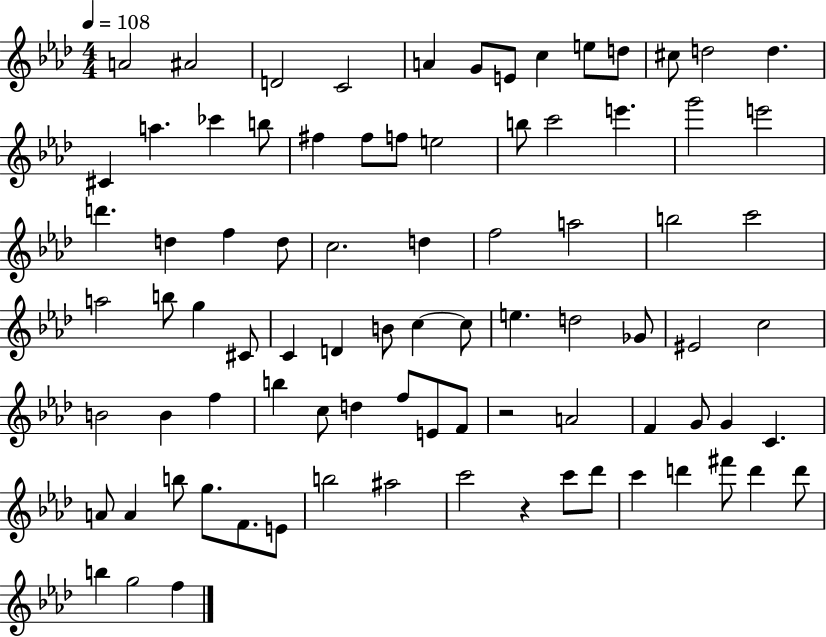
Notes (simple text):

A4/h A#4/h D4/h C4/h A4/q G4/e E4/e C5/q E5/e D5/e C#5/e D5/h D5/q. C#4/q A5/q. Cb6/q B5/e F#5/q F#5/e F5/e E5/h B5/e C6/h E6/q. G6/h E6/h D6/q. D5/q F5/q D5/e C5/h. D5/q F5/h A5/h B5/h C6/h A5/h B5/e G5/q C#4/e C4/q D4/q B4/e C5/q C5/e E5/q. D5/h Gb4/e E#4/h C5/h B4/h B4/q F5/q B5/q C5/e D5/q F5/e E4/e F4/e R/h A4/h F4/q G4/e G4/q C4/q. A4/e A4/q B5/e G5/e. F4/e. E4/e B5/h A#5/h C6/h R/q C6/e Db6/e C6/q D6/q F#6/e D6/q D6/e B5/q G5/h F5/q